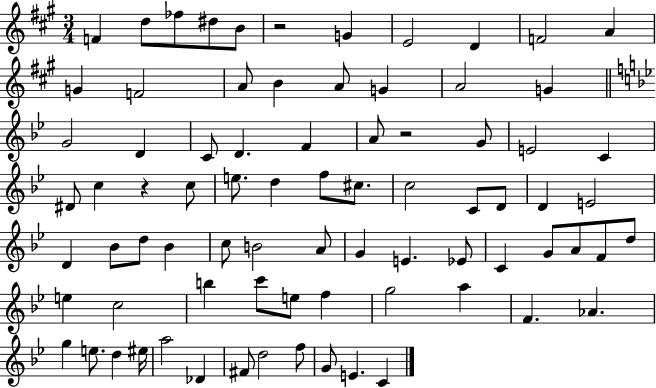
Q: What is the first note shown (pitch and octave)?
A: F4